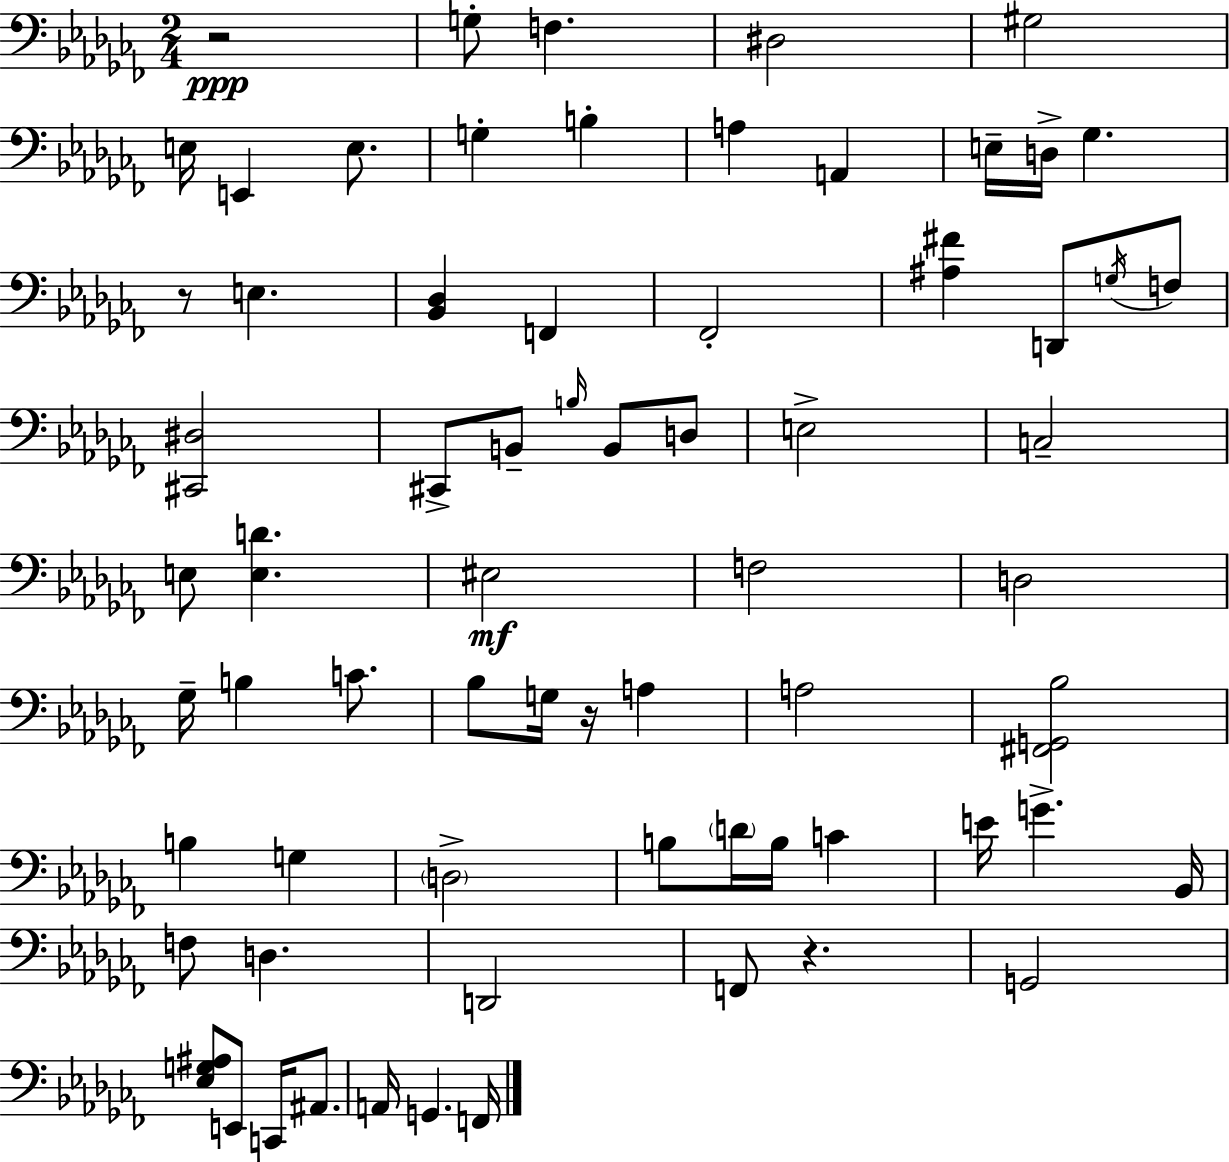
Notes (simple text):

R/h G3/e F3/q. D#3/h G#3/h E3/s E2/q E3/e. G3/q B3/q A3/q A2/q E3/s D3/s Gb3/q. R/e E3/q. [Bb2,Db3]/q F2/q Fb2/h [A#3,F#4]/q D2/e {G3/s} F3/e [C#2,D#3]/h C#2/e B2/e {B3/s} B2/e D3/e E3/h C3/h E3/e [E3,D4]/q. E#3/h F3/h D3/h Gb3/s B3/q C4/e. Bb3/e G3/s R/s A3/q A3/h [F#2,G2,Bb3]/h B3/q G3/q D3/h B3/e D4/s B3/s C4/q E4/s G4/q. Bb2/s F3/e D3/q. D2/h F2/e R/q. G2/h [Eb3,G3,A#3]/e E2/e C2/s A#2/e. A2/s G2/q. F2/s